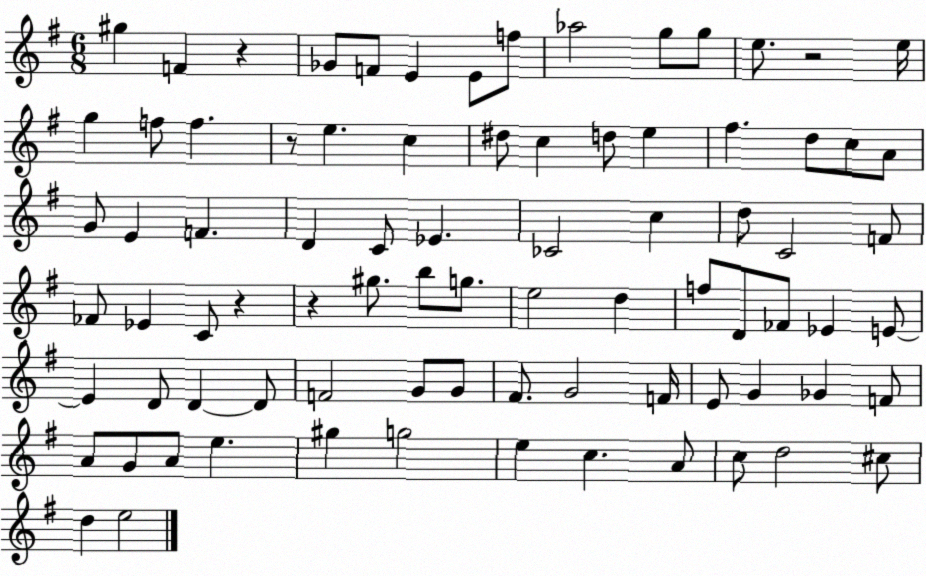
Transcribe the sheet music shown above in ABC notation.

X:1
T:
M:6/8
L:1/8
K:G
^g2 =F2 z2 | _G =F E2 E =f | _a4 g g | e3/2 z4 e/2 |
g2 =f =f3 | z e3 c2 | ^d c2 =d e2 | f3 d c A |
G E2 =F3 | D2 C _E3 | _C4 =c2 | d C4 =F |
_F _E2 C z2 | z2 ^g3/2 b =g3/2 | e4 d2 | =f D _F _E2 =E- |
E2 D D2- D | =F4 G G | F3/2 G4 =F/2 | E G2 _G2 =F |
A G A e3 | ^g2 =g4 | e2 c3 A | c d4 ^c |
d2 e4 |]